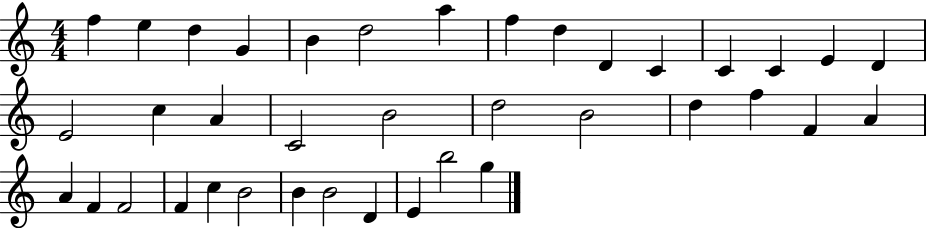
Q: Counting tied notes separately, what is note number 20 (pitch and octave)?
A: B4